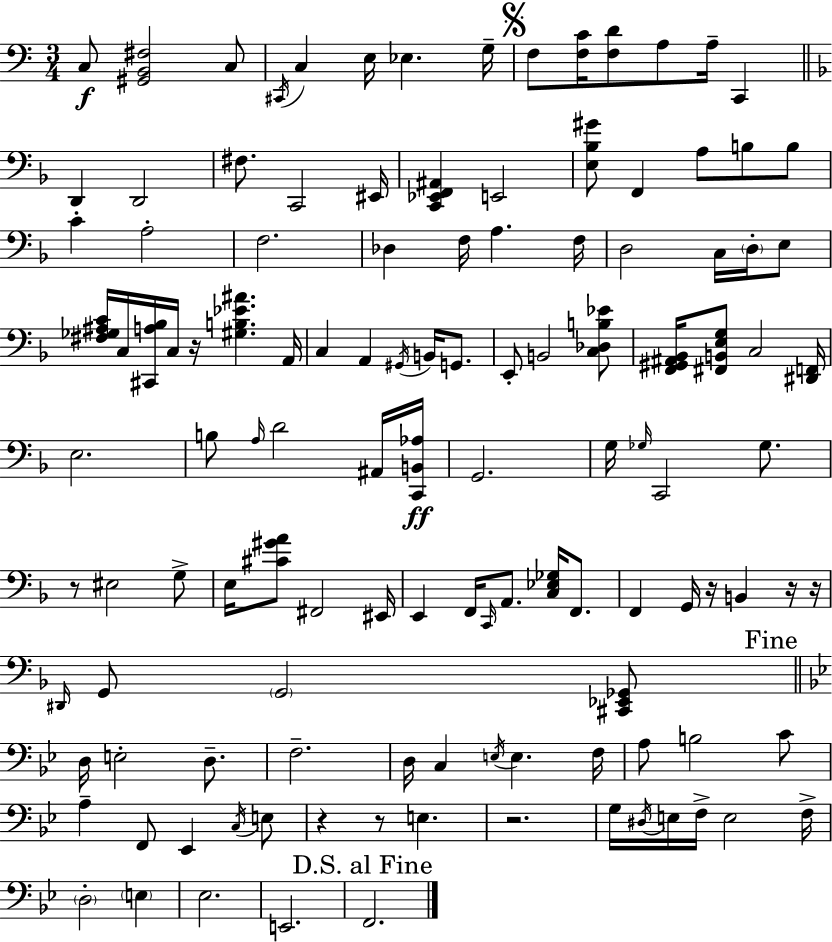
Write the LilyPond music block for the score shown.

{
  \clef bass
  \numericTimeSignature
  \time 3/4
  \key a \minor
  c8\f <gis, b, fis>2 c8 | \acciaccatura { cis,16 } c4 e16 ees4. g16-- | \mark \markup { \musicglyph "scripts.segno" } f8 <f c'>16 <f d'>8 a8 a16-- c,4 | \bar "||" \break \key f \major d,4 d,2 | fis8. c,2 eis,16 | <c, ees, f, ais,>4 e,2 | <e bes gis'>8 f,4 a8 b8 b8 | \break c'4-. a2-. | f2. | des4 f16 a4. f16 | d2 c16 \parenthesize d16-. e8 | \break <fis ges ais c'>16 c16 <cis, a bes>16 c16 r16 <gis b ees' ais'>4. a,16 | c4 a,4 \acciaccatura { gis,16 } b,16 g,8. | e,8-. b,2 <c des b ees'>8 | <f, gis, ais, bes,>16 <fis, b, e g>8 c2 <dis, f,>16 | \break e2. | b8 \grace { a16 } d'2 ais,16 <c, b, aes>16\ff | g,2. | g16 \grace { ges16 } c,2 ges8. | \break r8 eis2 g8-> | e16 <cis' gis' a'>8 fis,2 eis,16 | e,4 f,16 \grace { c,16 } a,8. <c ees ges>16 f,8. | f,4 g,16 r16 b,4 r16 r16 | \break \grace { dis,16 } g,8 \parenthesize g,2 <cis, ees, ges,>8 | \once \override Score.RehearsalMark.break-visibility = #begin-of-line-invisible \once \override Score.RehearsalMark.self-alignment-X = #RIGHT \mark "Fine" \bar "||" \break \key bes \major d16 e2-. d8.-- | f2.-- | d16 c4 \acciaccatura { e16 } e4. f16 | a8 b2 c'8 | \break a4-- f,8 ees,4 \acciaccatura { c16 } e8 | r4 r8 e4. | r2. | g16 \acciaccatura { dis16 } e16 f16-> e2 f16-> | \break \parenthesize d2-. \parenthesize e4 | ees2. | e,2. | f,2. | \break \once \override Score.RehearsalMark.break-visibility = #begin-of-line-invisible \once \override Score.RehearsalMark.self-alignment-X = #RIGHT \mark "D.S. al Fine" \bar "|."
}